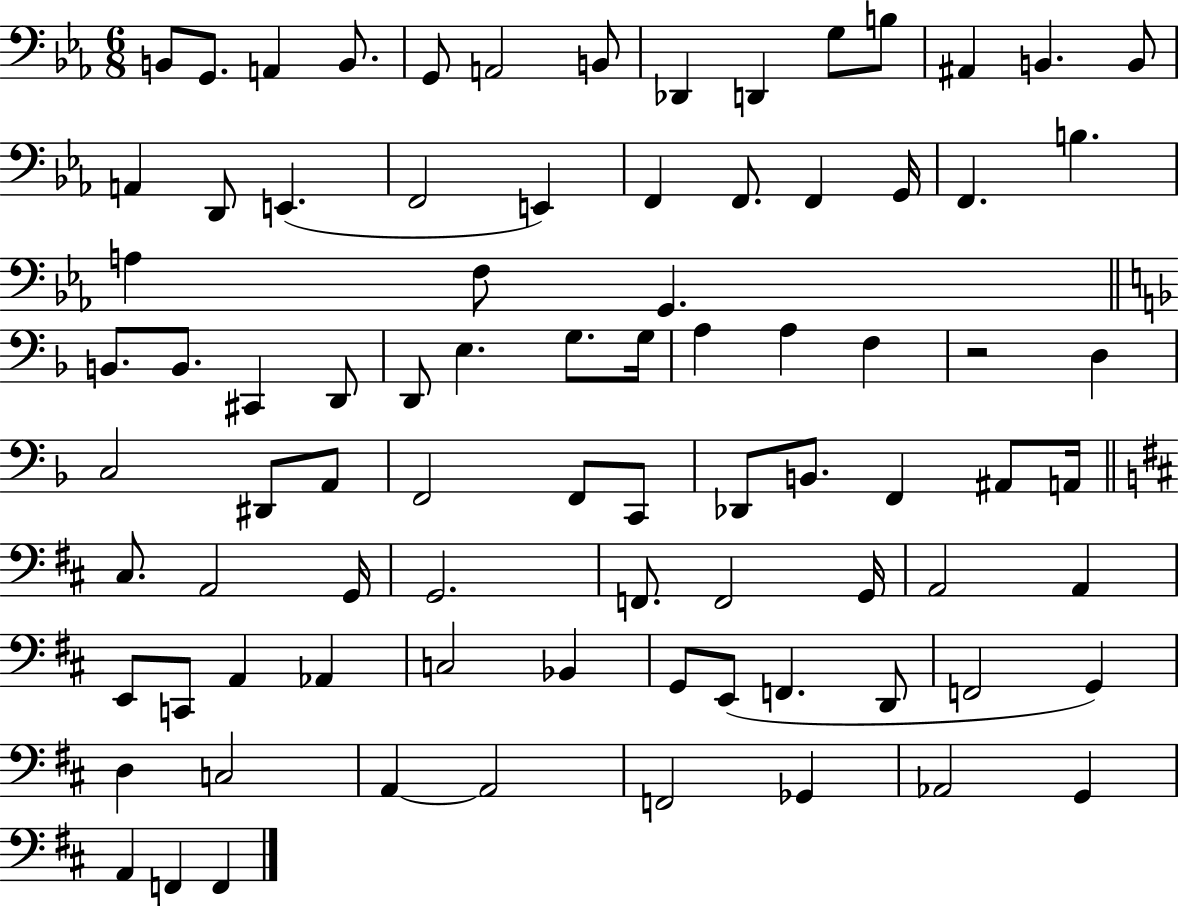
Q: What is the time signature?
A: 6/8